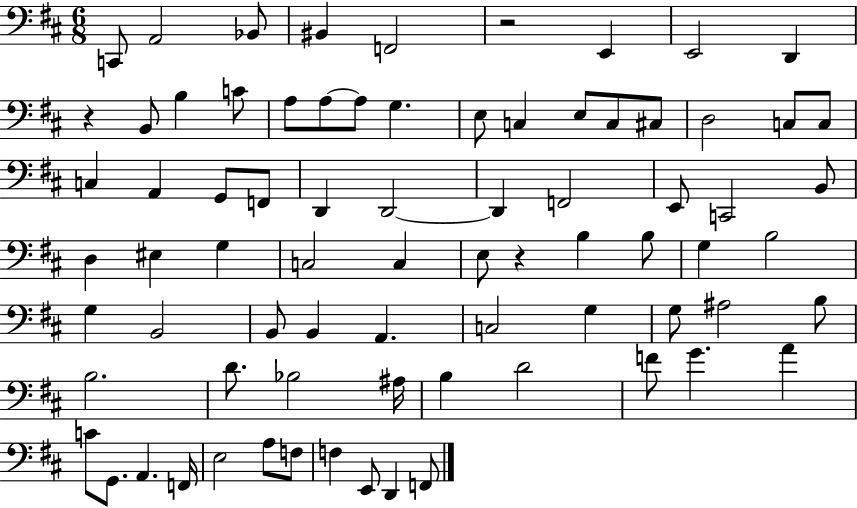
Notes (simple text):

C2/e A2/h Bb2/e B#2/q F2/h R/h E2/q E2/h D2/q R/q B2/e B3/q C4/e A3/e A3/e A3/e G3/q. E3/e C3/q E3/e C3/e C#3/e D3/h C3/e C3/e C3/q A2/q G2/e F2/e D2/q D2/h D2/q F2/h E2/e C2/h B2/e D3/q E#3/q G3/q C3/h C3/q E3/e R/q B3/q B3/e G3/q B3/h G3/q B2/h B2/e B2/q A2/q. C3/h G3/q G3/e A#3/h B3/e B3/h. D4/e. Bb3/h A#3/s B3/q D4/h F4/e G4/q. A4/q C4/e G2/e. A2/q. F2/s E3/h A3/e F3/e F3/q E2/e D2/q F2/e